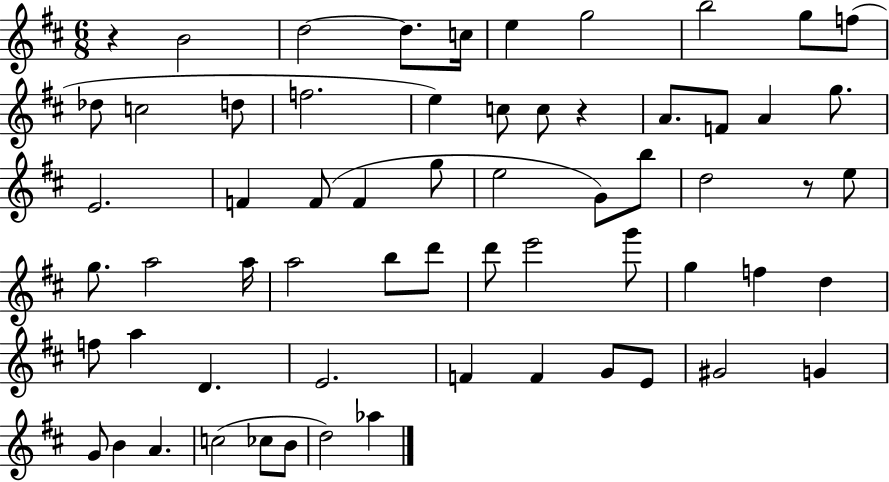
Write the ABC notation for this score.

X:1
T:
M:6/8
L:1/8
K:D
z2 B4 | d4- d3/2 =c/2 | e2 g4 | b4 g (=f |
_d =c4 =d | =f6 | e2) =c =c z2 | A3/2 =F A2 g3/2 |
E6 | =F2 (=F =F2 g | e4 G) b | d4 z e |
g3/2 a4 a/2 | a4 b d' | d' e'4 g' | g2 =f2 d2 |
=f a2 D3 | E6 | =F2 =F2 G E | ^G4 =G2 |
G B2 A3 | (=c4 _c B | d4) _a2 |]